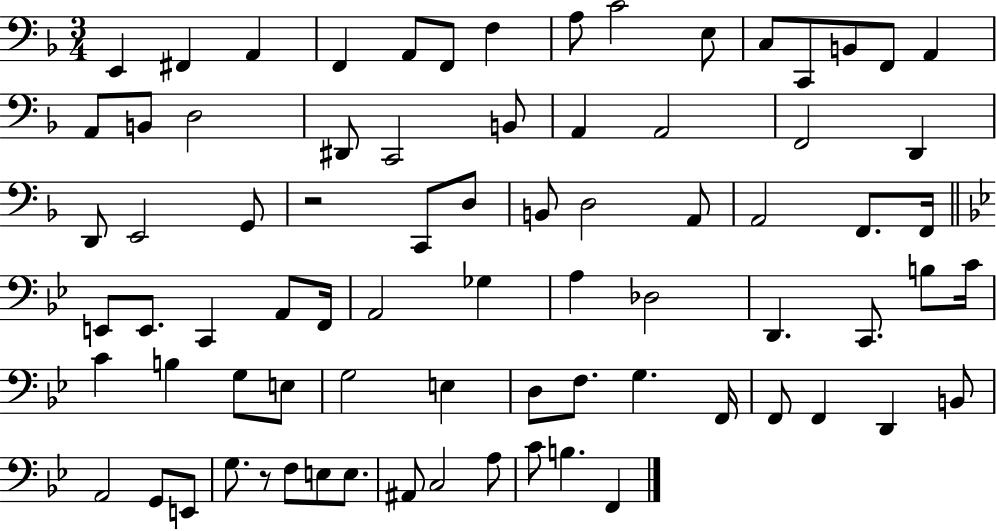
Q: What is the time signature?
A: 3/4